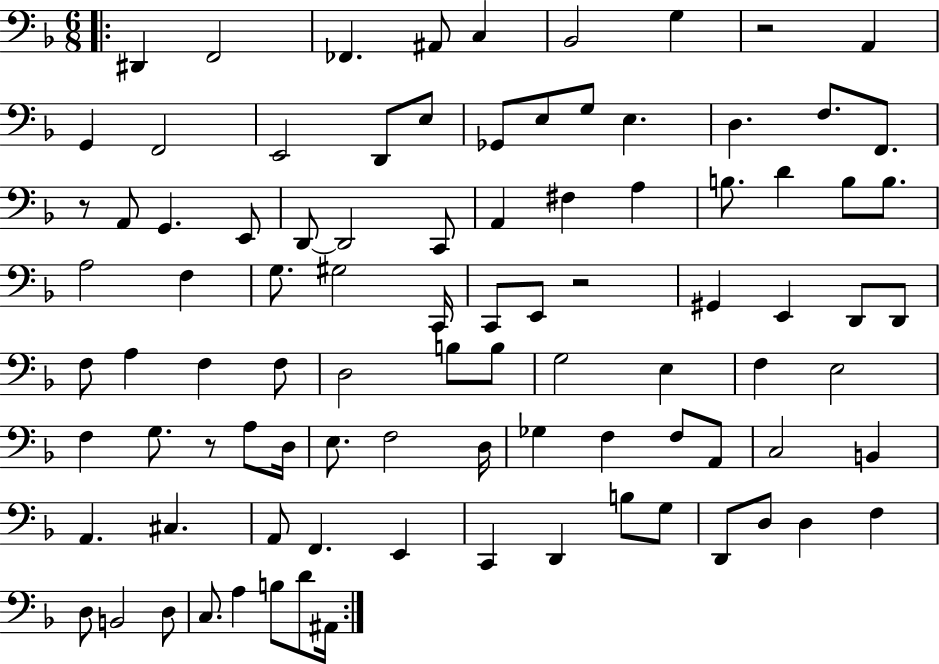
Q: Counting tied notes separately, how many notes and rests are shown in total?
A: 93